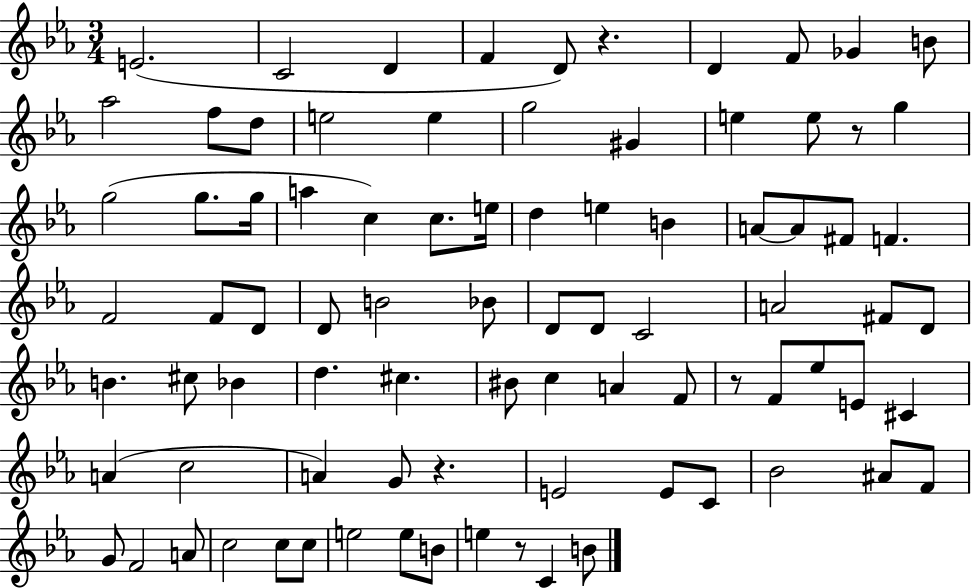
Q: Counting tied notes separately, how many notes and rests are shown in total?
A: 85